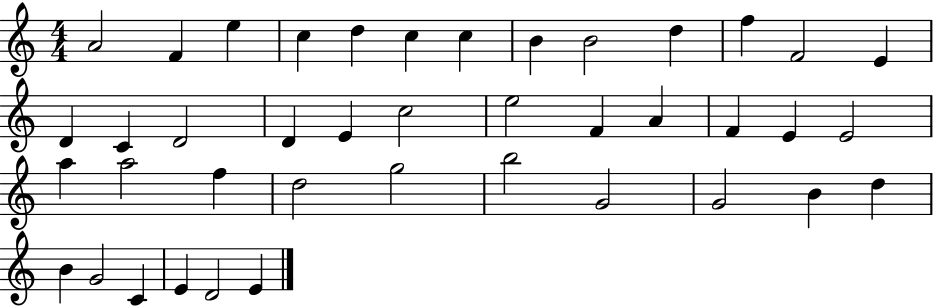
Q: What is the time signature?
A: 4/4